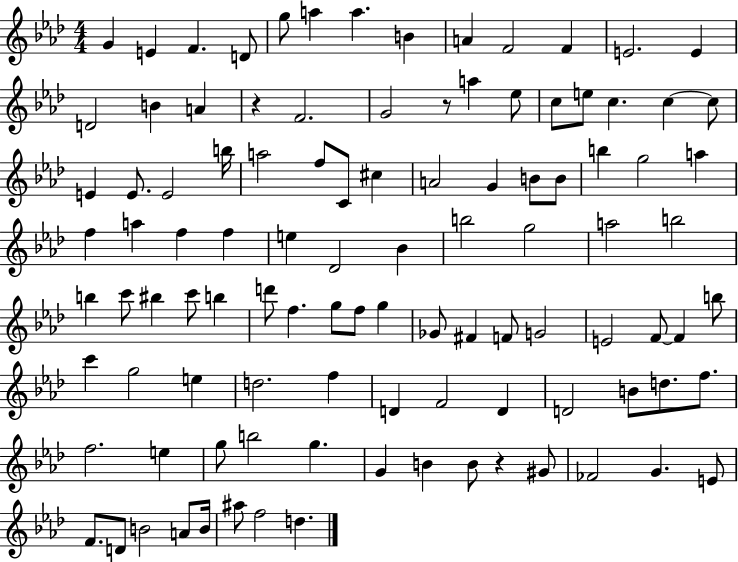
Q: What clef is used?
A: treble